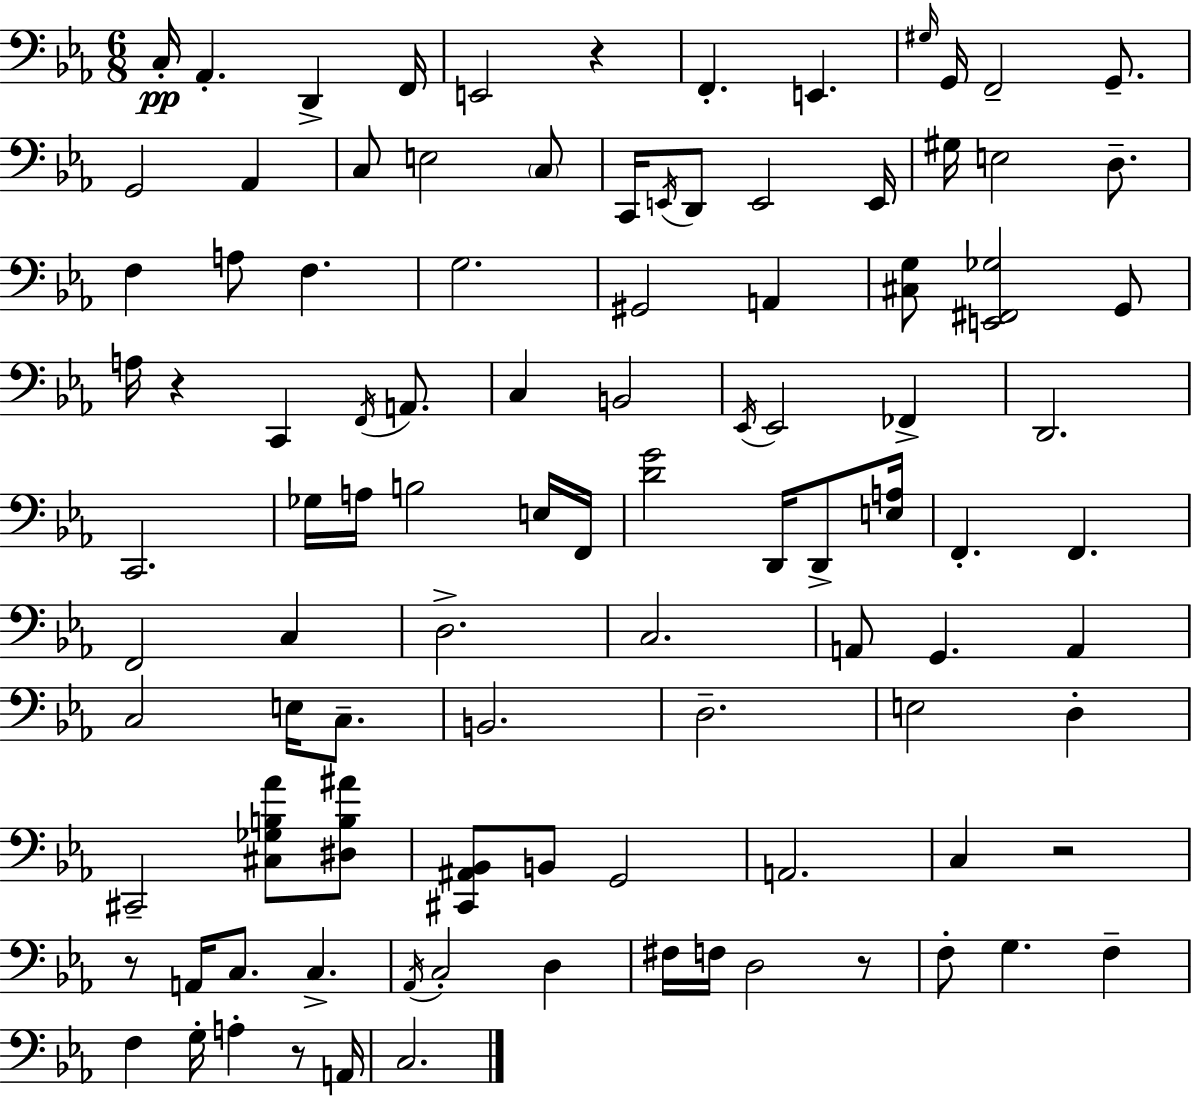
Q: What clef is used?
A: bass